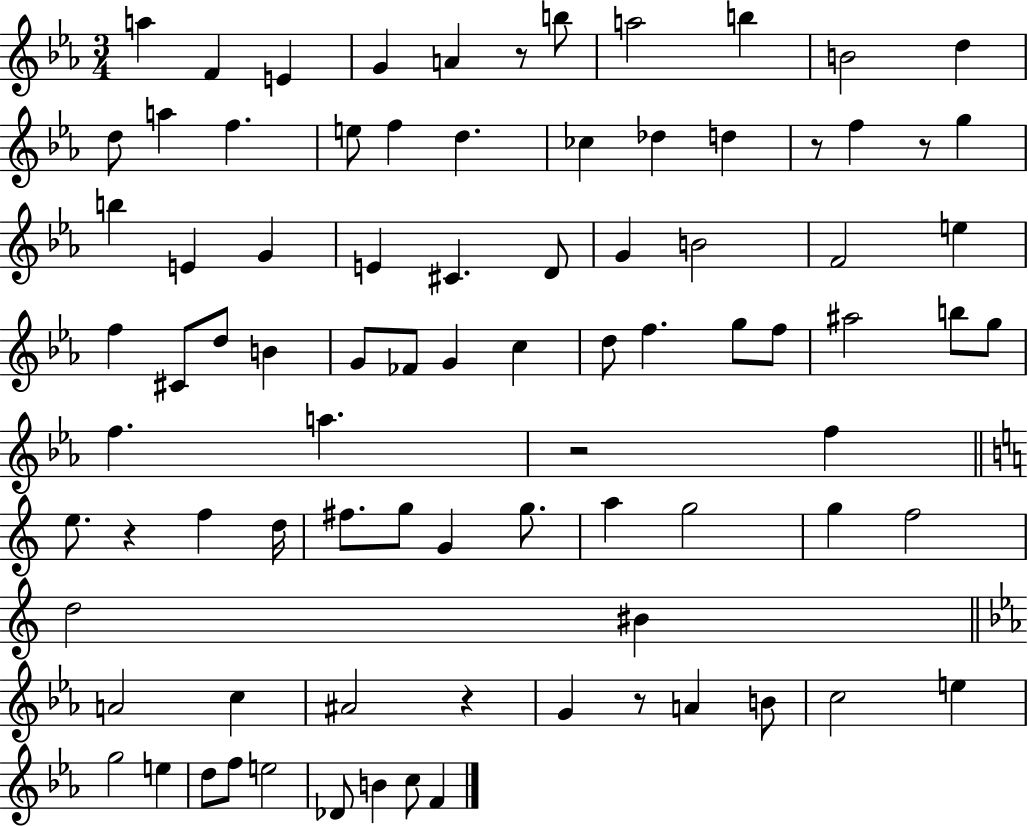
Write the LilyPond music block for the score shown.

{
  \clef treble
  \numericTimeSignature
  \time 3/4
  \key ees \major
  a''4 f'4 e'4 | g'4 a'4 r8 b''8 | a''2 b''4 | b'2 d''4 | \break d''8 a''4 f''4. | e''8 f''4 d''4. | ces''4 des''4 d''4 | r8 f''4 r8 g''4 | \break b''4 e'4 g'4 | e'4 cis'4. d'8 | g'4 b'2 | f'2 e''4 | \break f''4 cis'8 d''8 b'4 | g'8 fes'8 g'4 c''4 | d''8 f''4. g''8 f''8 | ais''2 b''8 g''8 | \break f''4. a''4. | r2 f''4 | \bar "||" \break \key c \major e''8. r4 f''4 d''16 | fis''8. g''8 g'4 g''8. | a''4 g''2 | g''4 f''2 | \break d''2 bis'4 | \bar "||" \break \key c \minor a'2 c''4 | ais'2 r4 | g'4 r8 a'4 b'8 | c''2 e''4 | \break g''2 e''4 | d''8 f''8 e''2 | des'8 b'4 c''8 f'4 | \bar "|."
}